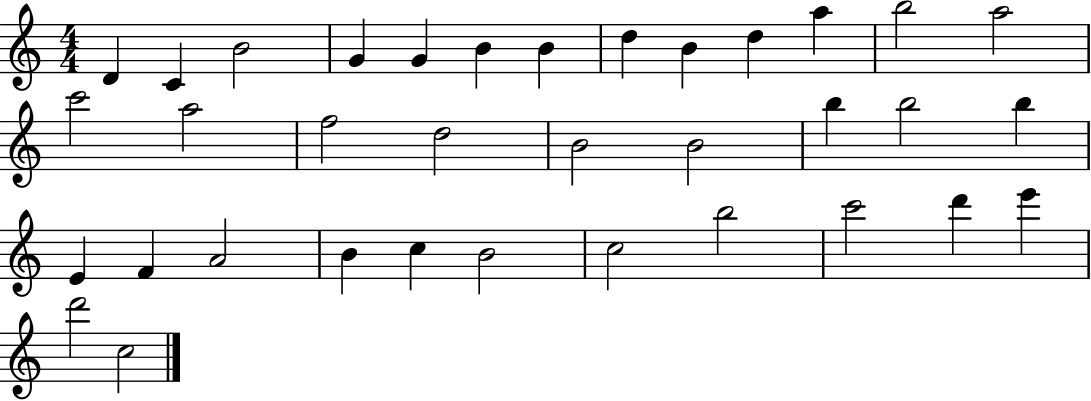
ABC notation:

X:1
T:
M:4/4
L:1/8
K:C
D2 C2 B4 | G2 G2 B2 B2 | d2 B2 d2 a2 | b4 a4 |
c'4 a4 | f4 d4 | B4 B4 | b2 b4 b2 |
E2 F2 A4 | B2 c2 B4 | c4 b4 | c'4 d'2 e'2 |
d'4 c4 |]